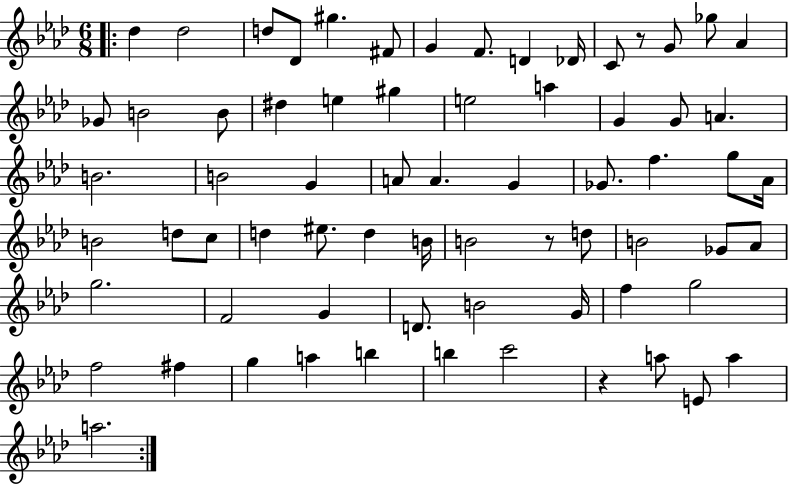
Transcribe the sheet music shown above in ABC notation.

X:1
T:
M:6/8
L:1/8
K:Ab
|: d2 d4 | =d _D ^g3 ^F | G2 F3/2 =D2 _D/2 | C z G _g A2 |
_G =B4 =B | ^d2 =e2 ^g2 | =e4 =a2 | G2 G =A3 |
=B6 | =B4 G2 | =A =A3 G2 | _G3/2 f3 =g A/2 |
=B4 =d c | =d2 ^e3/2 =d2 =B/2 | =B4 z =d | =B4 _G A |
g6 | F4 G2 | =D3/2 =B4 G/2 | f2 g4 |
f4 ^f2 | g2 =a2 =b2 | =b2 c'4 | z2 =a =E =a2 |
=a6 :|